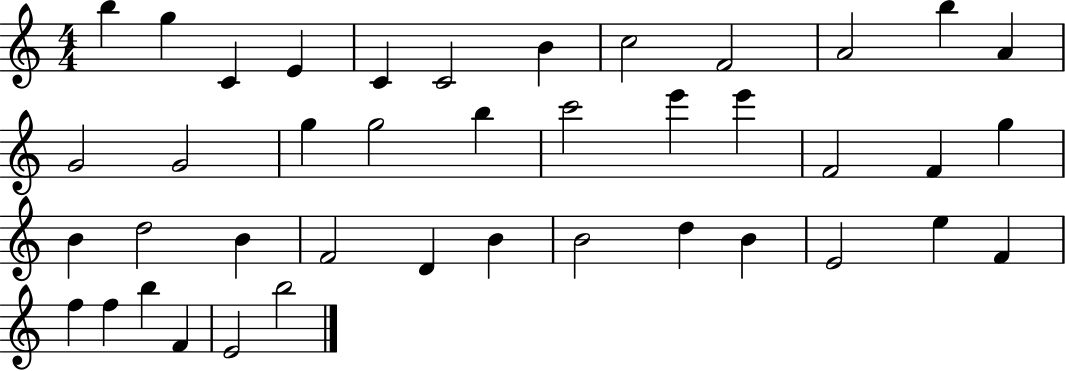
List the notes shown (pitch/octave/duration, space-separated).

B5/q G5/q C4/q E4/q C4/q C4/h B4/q C5/h F4/h A4/h B5/q A4/q G4/h G4/h G5/q G5/h B5/q C6/h E6/q E6/q F4/h F4/q G5/q B4/q D5/h B4/q F4/h D4/q B4/q B4/h D5/q B4/q E4/h E5/q F4/q F5/q F5/q B5/q F4/q E4/h B5/h